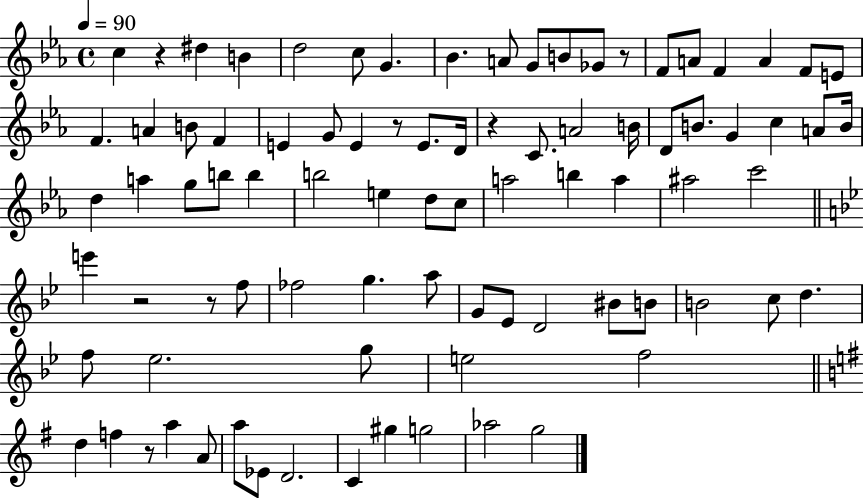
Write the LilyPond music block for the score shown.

{
  \clef treble
  \time 4/4
  \defaultTimeSignature
  \key ees \major
  \tempo 4 = 90
  c''4 r4 dis''4 b'4 | d''2 c''8 g'4. | bes'4. a'8 g'8 b'8 ges'8 r8 | f'8 a'8 f'4 a'4 f'8 e'8 | \break f'4. a'4 b'8 f'4 | e'4 g'8 e'4 r8 e'8. d'16 | r4 c'8. a'2 b'16 | d'8 b'8. g'4 c''4 a'8 b'16 | \break d''4 a''4 g''8 b''8 b''4 | b''2 e''4 d''8 c''8 | a''2 b''4 a''4 | ais''2 c'''2 | \break \bar "||" \break \key bes \major e'''4 r2 r8 f''8 | fes''2 g''4. a''8 | g'8 ees'8 d'2 bis'8 b'8 | b'2 c''8 d''4. | \break f''8 ees''2. g''8 | e''2 f''2 | \bar "||" \break \key g \major d''4 f''4 r8 a''4 a'8 | a''8 ees'8 d'2. | c'4 gis''4 g''2 | aes''2 g''2 | \break \bar "|."
}